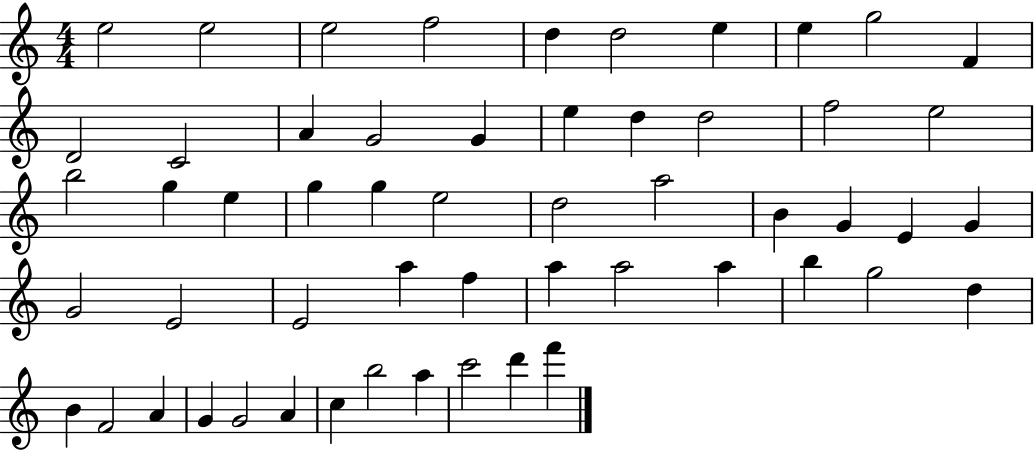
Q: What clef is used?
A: treble